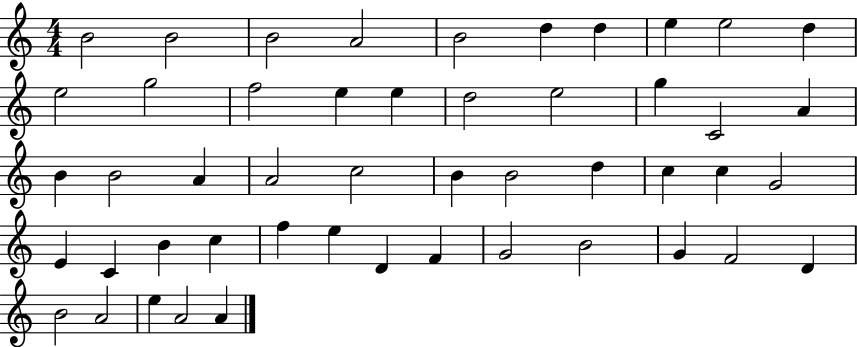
B4/h B4/h B4/h A4/h B4/h D5/q D5/q E5/q E5/h D5/q E5/h G5/h F5/h E5/q E5/q D5/h E5/h G5/q C4/h A4/q B4/q B4/h A4/q A4/h C5/h B4/q B4/h D5/q C5/q C5/q G4/h E4/q C4/q B4/q C5/q F5/q E5/q D4/q F4/q G4/h B4/h G4/q F4/h D4/q B4/h A4/h E5/q A4/h A4/q